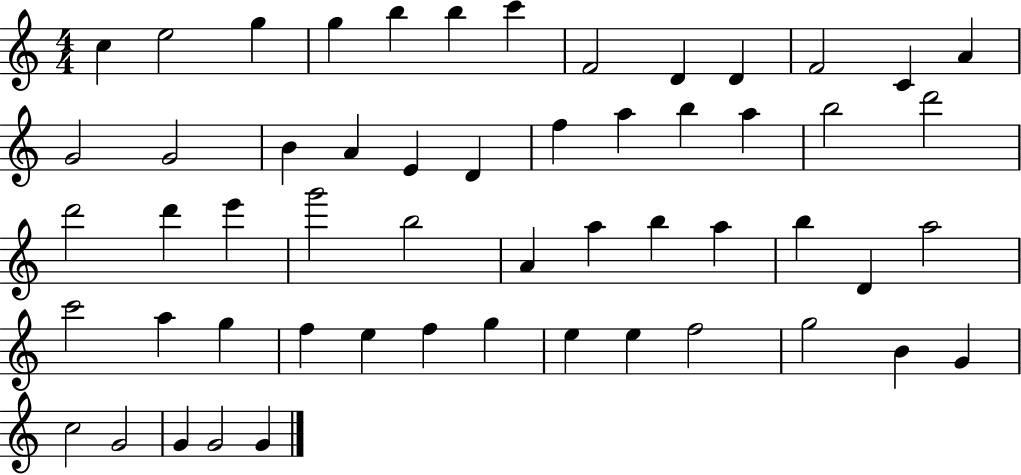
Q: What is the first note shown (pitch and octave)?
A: C5